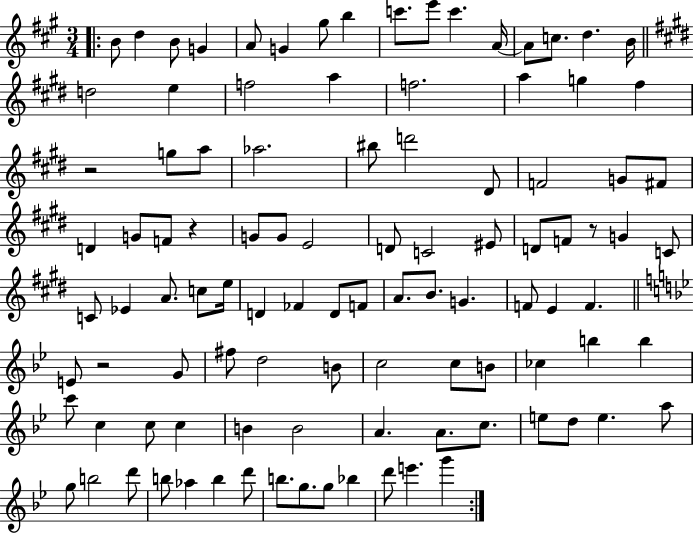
X:1
T:
M:3/4
L:1/8
K:A
|: B d2 B =G2 | A =G2 ^g b2 | =c'3/2 e' =c'3 A/2- | A =c3/2 d3 B/2 ||
K:E
=d4 e2 | =f4 a2 | =f6 | a2 =g2 f2 |
z4 =g a | _a6 | ^b =d'4 ^D | =F4 =G ^F |
=D2 =G =F z2 | =G =G E4 | =D =C4 ^E | =D =F z =G2 =C |
=C _E2 A3/2 =c =e/2 | =D2 _F2 =D =F | A3/2 B3/2 =G3 | =F E2 =F3 ||
K:Gm
=E z4 G | ^f d4 =B | c4 c =B | _c2 =b2 =b2 |
c' c2 c c2 | =B2 =B4 | A3 A3/2 c3/2 | =e d =e3 a |
g =b4 d' | =b _a2 =b2 d' | =b3/2 g3/2 g _b2 | d' =e'3 g'2 :|